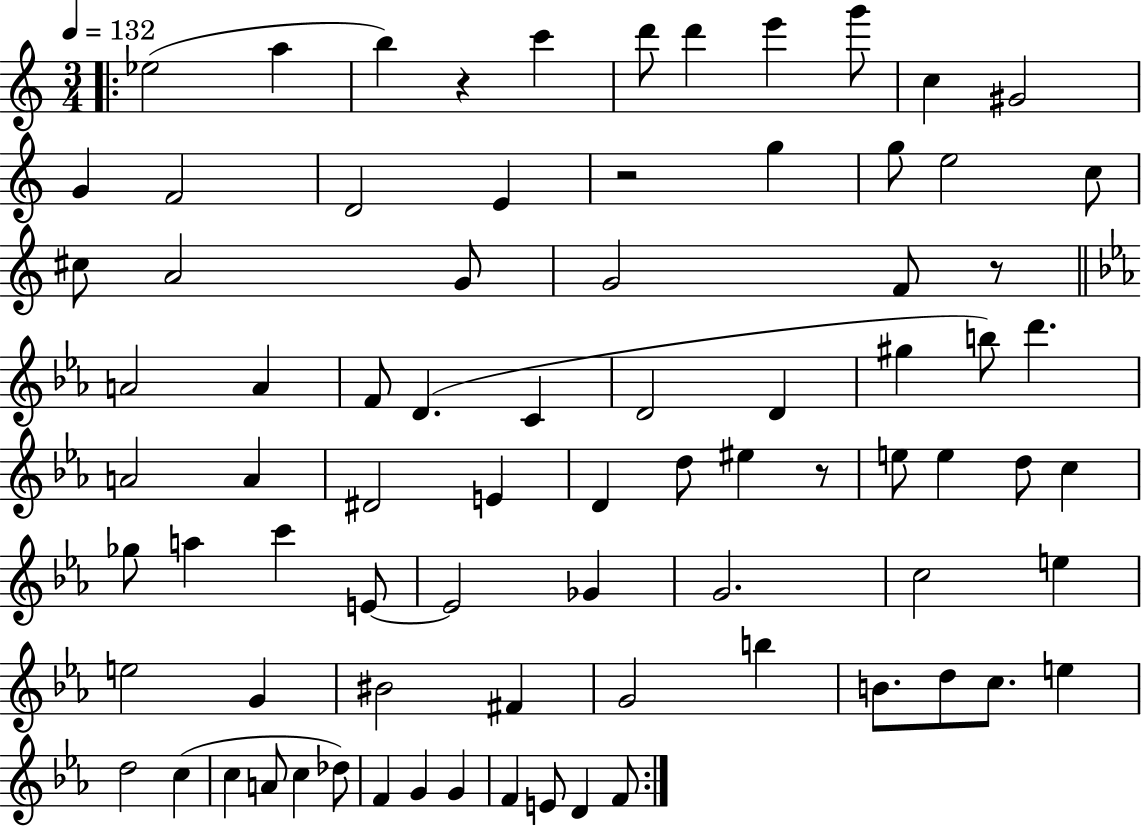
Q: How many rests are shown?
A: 4